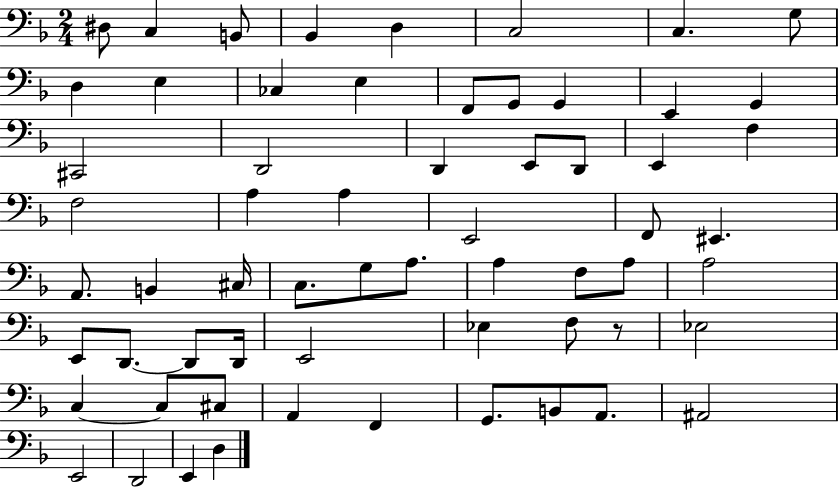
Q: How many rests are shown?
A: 1